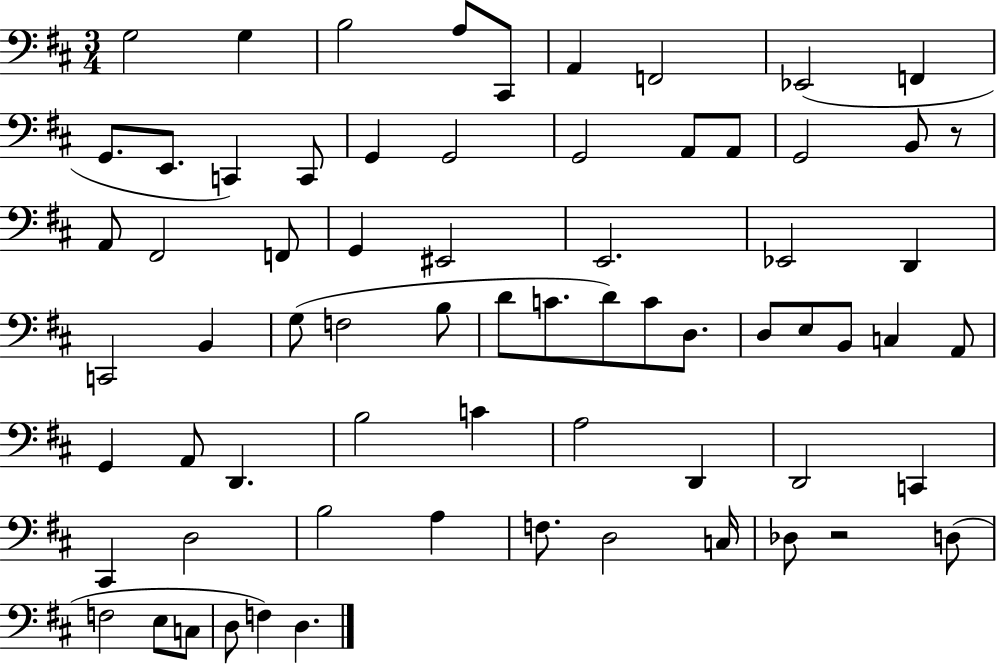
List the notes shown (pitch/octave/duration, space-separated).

G3/h G3/q B3/h A3/e C#2/e A2/q F2/h Eb2/h F2/q G2/e. E2/e. C2/q C2/e G2/q G2/h G2/h A2/e A2/e G2/h B2/e R/e A2/e F#2/h F2/e G2/q E#2/h E2/h. Eb2/h D2/q C2/h B2/q G3/e F3/h B3/e D4/e C4/e. D4/e C4/e D3/e. D3/e E3/e B2/e C3/q A2/e G2/q A2/e D2/q. B3/h C4/q A3/h D2/q D2/h C2/q C#2/q D3/h B3/h A3/q F3/e. D3/h C3/s Db3/e R/h D3/e F3/h E3/e C3/e D3/e F3/q D3/q.